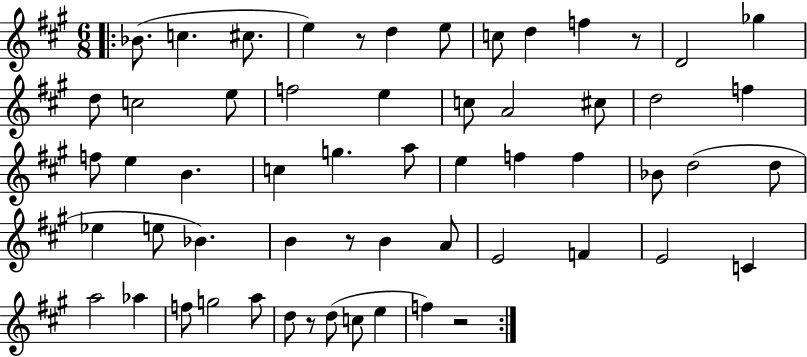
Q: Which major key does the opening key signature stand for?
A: A major